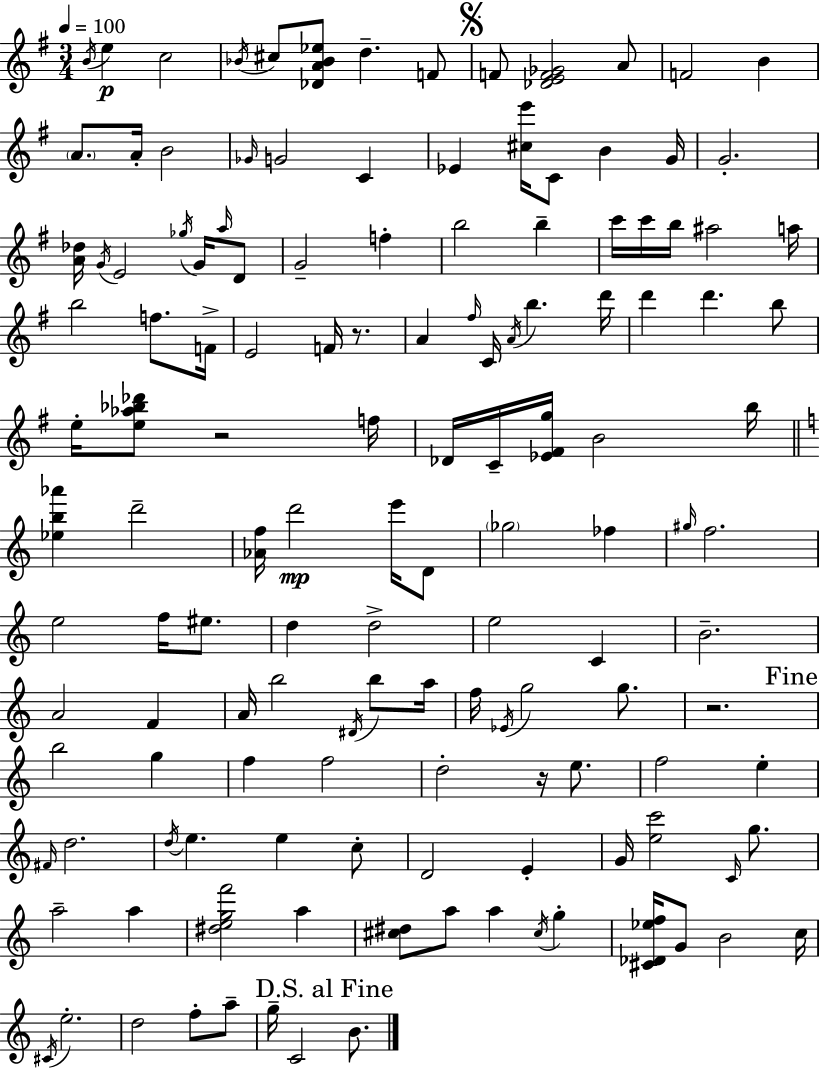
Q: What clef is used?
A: treble